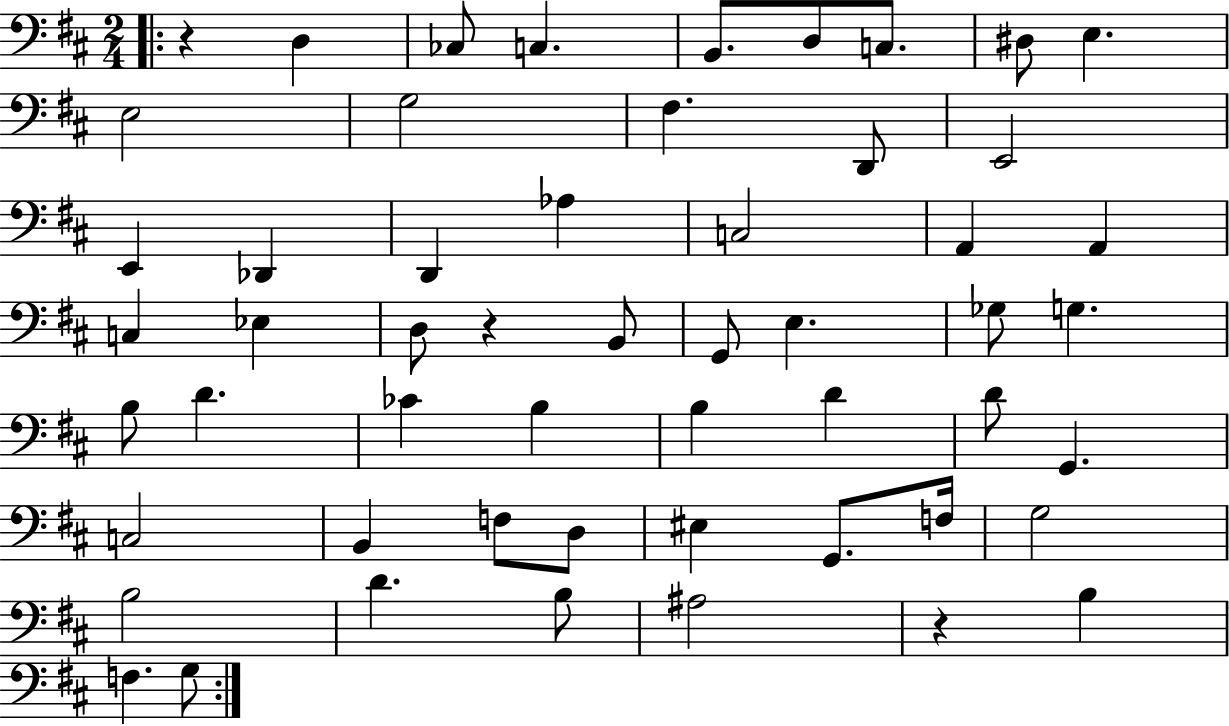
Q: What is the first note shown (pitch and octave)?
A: D3